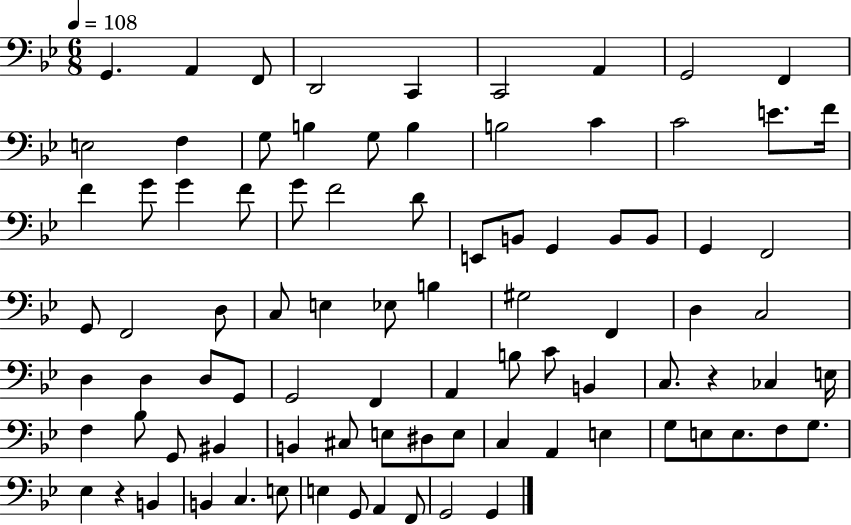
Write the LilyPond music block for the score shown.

{
  \clef bass
  \numericTimeSignature
  \time 6/8
  \key bes \major
  \tempo 4 = 108
  g,4. a,4 f,8 | d,2 c,4 | c,2 a,4 | g,2 f,4 | \break e2 f4 | g8 b4 g8 b4 | b2 c'4 | c'2 e'8. f'16 | \break f'4 g'8 g'4 f'8 | g'8 f'2 d'8 | e,8 b,8 g,4 b,8 b,8 | g,4 f,2 | \break g,8 f,2 d8 | c8 e4 ees8 b4 | gis2 f,4 | d4 c2 | \break d4 d4 d8 g,8 | g,2 f,4 | a,4 b8 c'8 b,4 | c8. r4 ces4 e16 | \break f4 bes8 g,8 bis,4 | b,4 cis8 e8 dis8 e8 | c4 a,4 e4 | g8 e8 e8. f8 g8. | \break ees4 r4 b,4 | b,4 c4. e8 | e4 g,8 a,4 f,8 | g,2 g,4 | \break \bar "|."
}